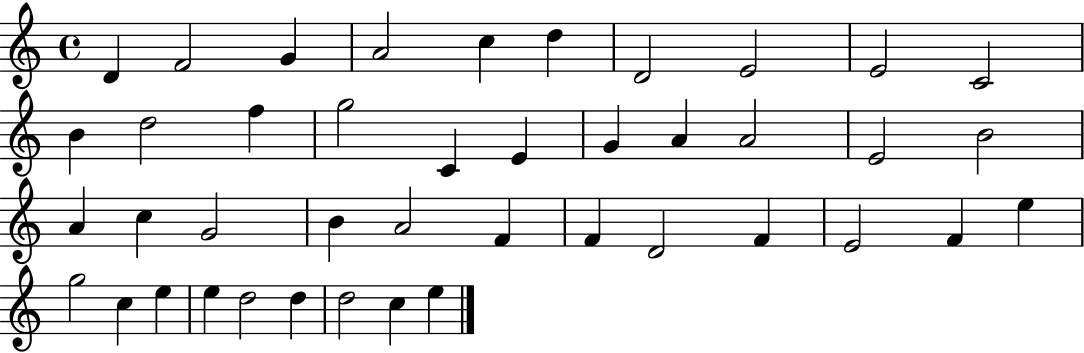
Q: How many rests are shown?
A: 0